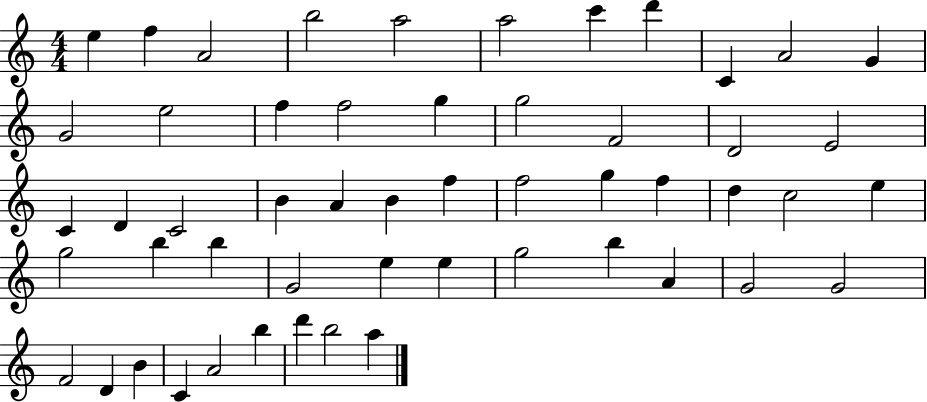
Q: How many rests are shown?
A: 0